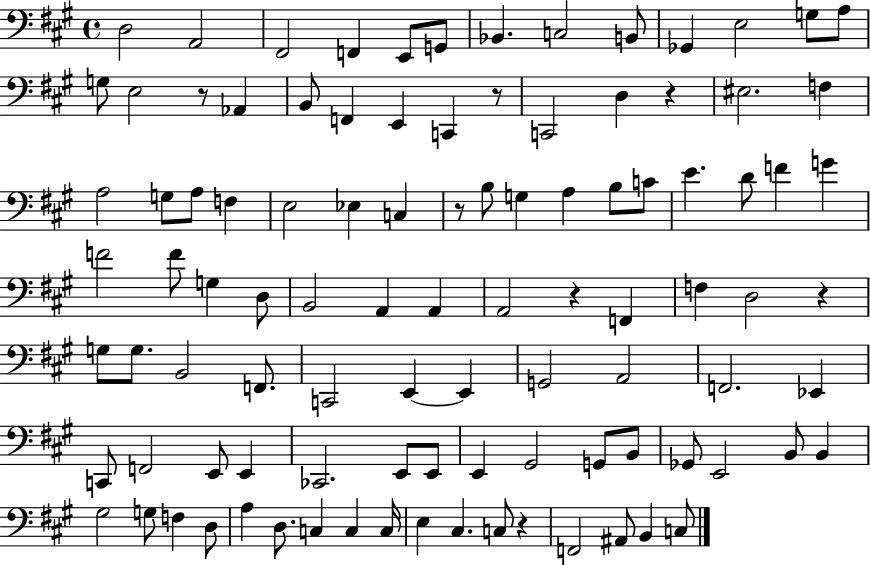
D3/h A2/h F#2/h F2/q E2/e G2/e Bb2/q. C3/h B2/e Gb2/q E3/h G3/e A3/e G3/e E3/h R/e Ab2/q B2/e F2/q E2/q C2/q R/e C2/h D3/q R/q E#3/h. F3/q A3/h G3/e A3/e F3/q E3/h Eb3/q C3/q R/e B3/e G3/q A3/q B3/e C4/e E4/q. D4/e F4/q G4/q F4/h F4/e G3/q D3/e B2/h A2/q A2/q A2/h R/q F2/q F3/q D3/h R/q G3/e G3/e. B2/h F2/e. C2/h E2/q E2/q G2/h A2/h F2/h. Eb2/q C2/e F2/h E2/e E2/q Cb2/h. E2/e E2/e E2/q G#2/h G2/e B2/e Gb2/e E2/h B2/e B2/q G#3/h G3/e F3/q D3/e A3/q D3/e. C3/q C3/q C3/s E3/q C#3/q. C3/e R/q F2/h A#2/e B2/q C3/e